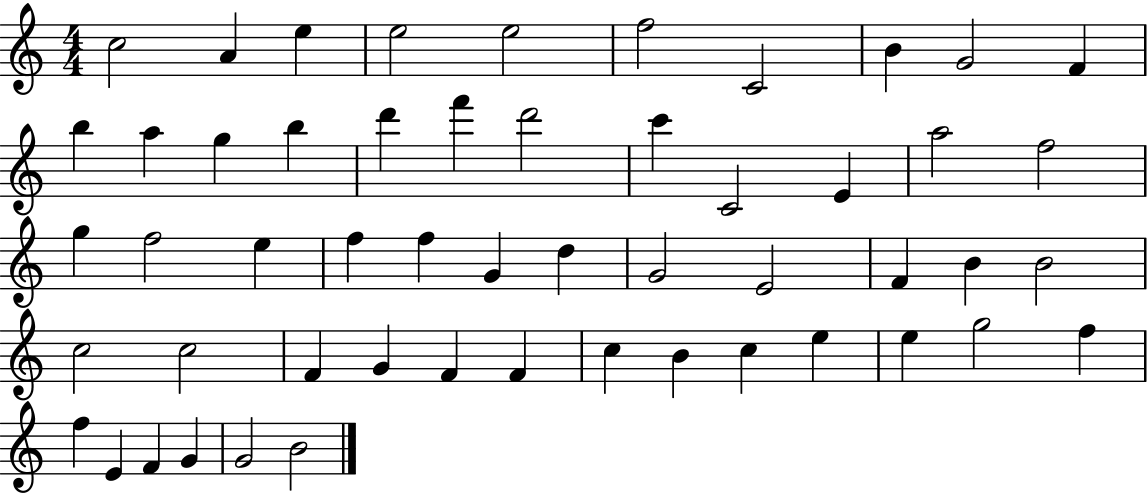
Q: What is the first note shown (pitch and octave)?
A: C5